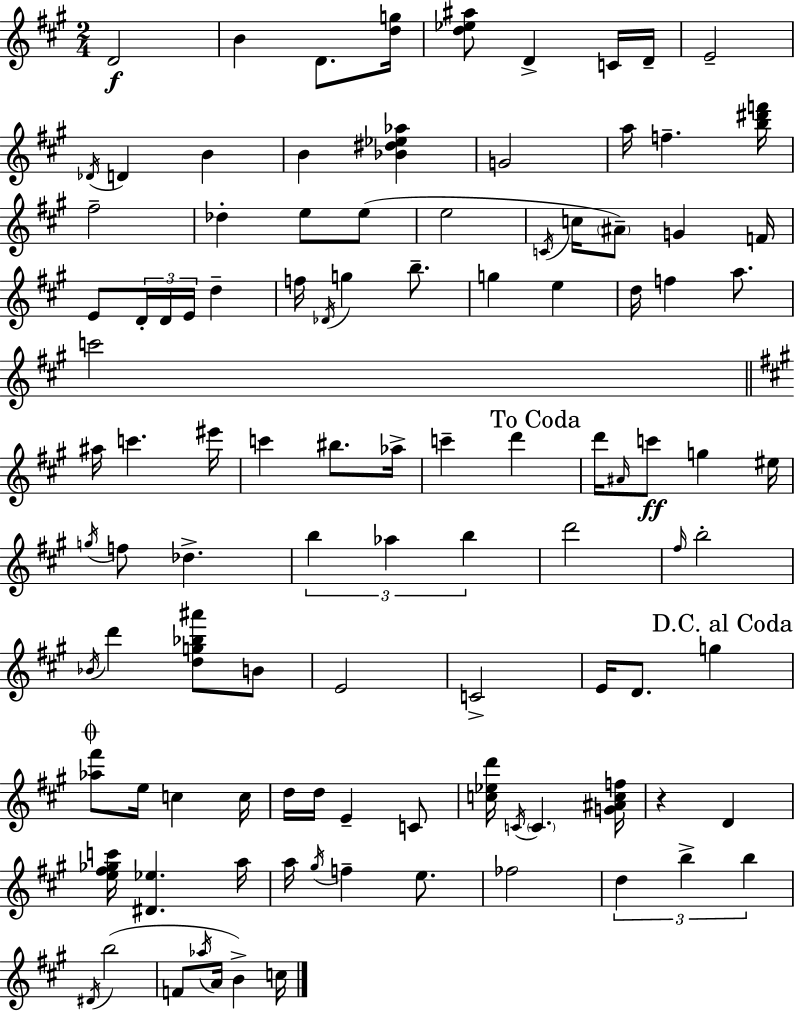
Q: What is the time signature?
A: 2/4